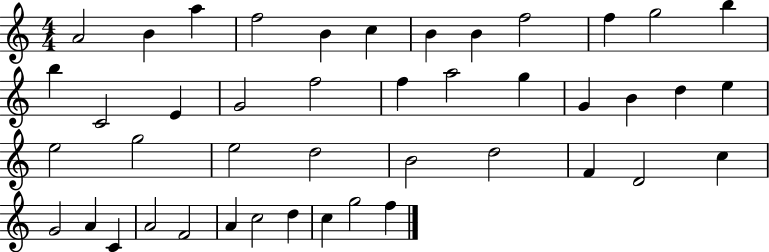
X:1
T:
M:4/4
L:1/8
K:C
A4 B2 a2 | f4 B2 c2 | B2 B2 f4 | f2 g4 b2 |
b2 C4 E2 | G4 f4 | f2 a4 g2 | G2 B2 d2 e2 |
e4 g4 | e4 d4 | B4 d4 | F2 D4 c2 |
G4 A2 C2 | A4 F4 | A2 c4 d2 | c2 g4 f2 |]